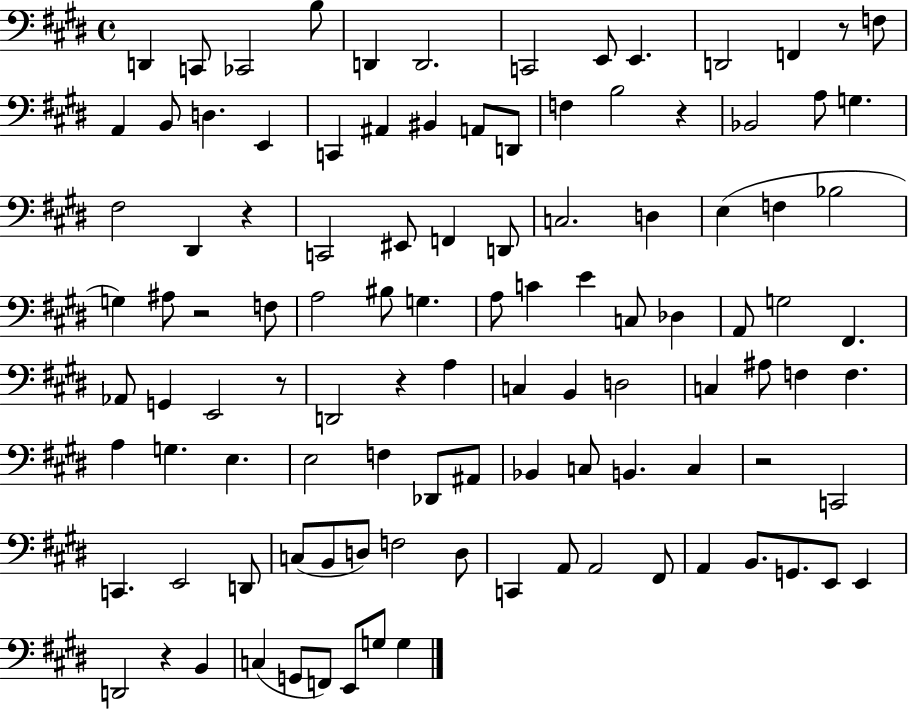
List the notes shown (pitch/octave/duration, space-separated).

D2/q C2/e Cb2/h B3/e D2/q D2/h. C2/h E2/e E2/q. D2/h F2/q R/e F3/e A2/q B2/e D3/q. E2/q C2/q A#2/q B#2/q A2/e D2/e F3/q B3/h R/q Bb2/h A3/e G3/q. F#3/h D#2/q R/q C2/h E#2/e F2/q D2/e C3/h. D3/q E3/q F3/q Bb3/h G3/q A#3/e R/h F3/e A3/h B#3/e G3/q. A3/e C4/q E4/q C3/e Db3/q A2/e G3/h F#2/q. Ab2/e G2/q E2/h R/e D2/h R/q A3/q C3/q B2/q D3/h C3/q A#3/e F3/q F3/q. A3/q G3/q. E3/q. E3/h F3/q Db2/e A#2/e Bb2/q C3/e B2/q. C3/q R/h C2/h C2/q. E2/h D2/e C3/e B2/e D3/e F3/h D3/e C2/q A2/e A2/h F#2/e A2/q B2/e. G2/e. E2/e E2/q D2/h R/q B2/q C3/q G2/e F2/e E2/e G3/e G3/q